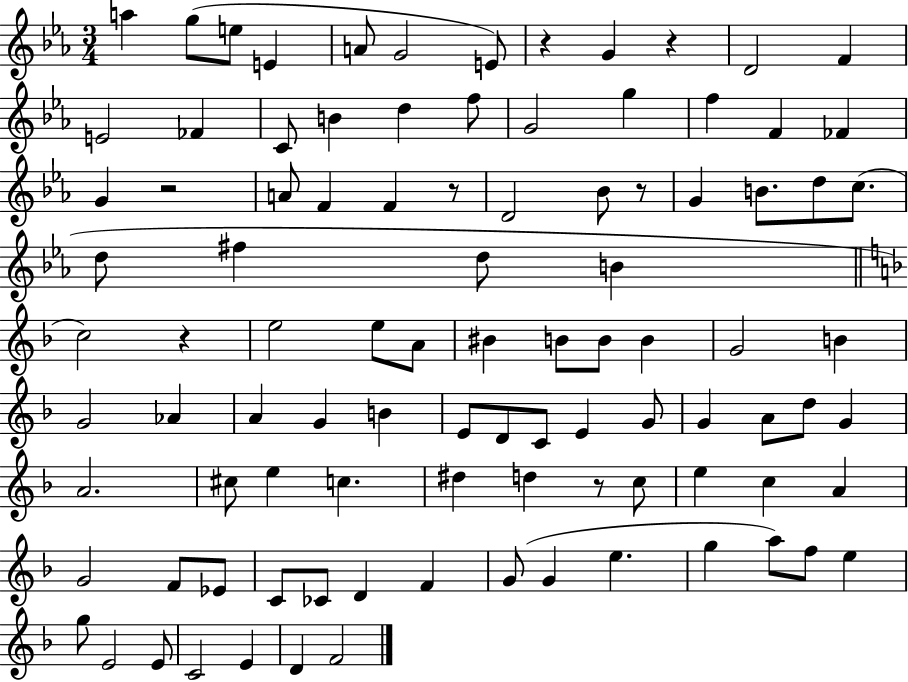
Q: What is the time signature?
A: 3/4